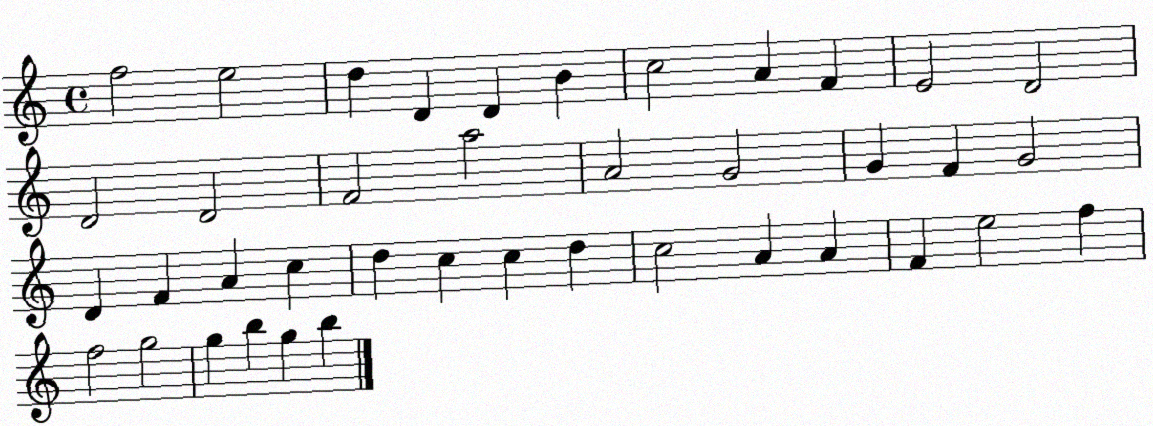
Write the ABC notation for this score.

X:1
T:
M:C
L:1/8
K:C
f4 e4 | d2 D2 D2 B2 | c4 A2 F2 | E4 D4 |
D4 D4 | F4 a4 | A4 G4 | G2 F2 G4 |
D2 F2 A2 c2 | d2 c2 c2 d2 | c4 A2 A2 | F2 e4 f2 |
f4 g4 | g2 b2 g2 b2 |]